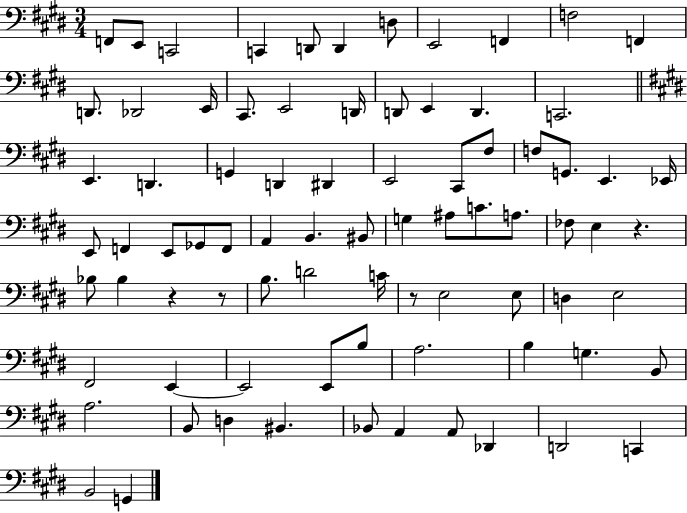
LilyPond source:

{
  \clef bass
  \numericTimeSignature
  \time 3/4
  \key e \major
  f,8 e,8 c,2 | c,4 d,8 d,4 d8 | e,2 f,4 | f2 f,4 | \break d,8. des,2 e,16 | cis,8. e,2 d,16 | d,8 e,4 d,4. | c,2. | \break \bar "||" \break \key e \major e,4. d,4. | g,4 d,4 dis,4 | e,2 cis,8 fis8 | f8 g,8. e,4. ees,16 | \break e,8 f,4 e,8 ges,8 f,8 | a,4 b,4. bis,8 | g4 ais8 c'8. a8. | fes8 e4 r4. | \break bes8 bes4 r4 r8 | b8. d'2 c'16 | r8 e2 e8 | d4 e2 | \break fis,2 e,4~ | e,2 e,8 b8 | a2. | b4 g4. b,8 | \break a2. | b,8 d4 bis,4. | bes,8 a,4 a,8 des,4 | d,2 c,4 | \break b,2 g,4 | \bar "|."
}